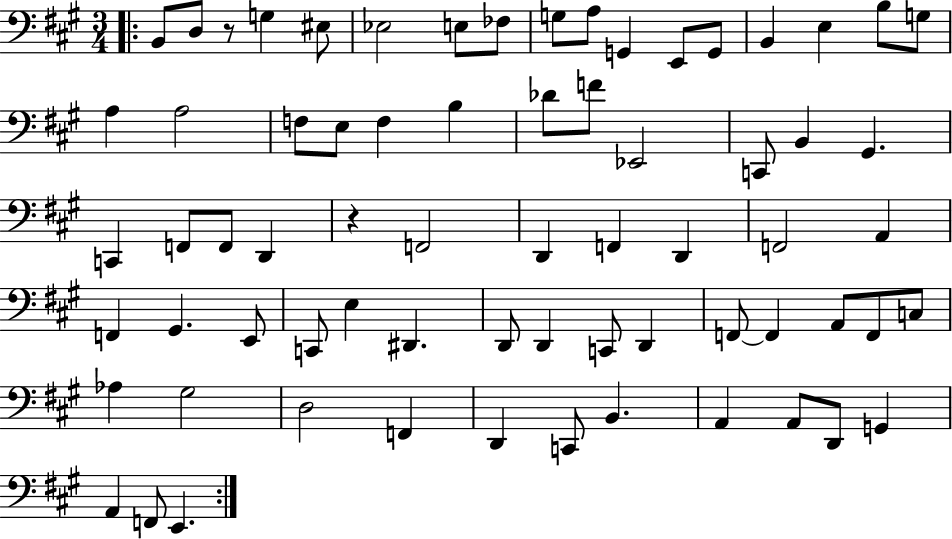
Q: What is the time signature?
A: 3/4